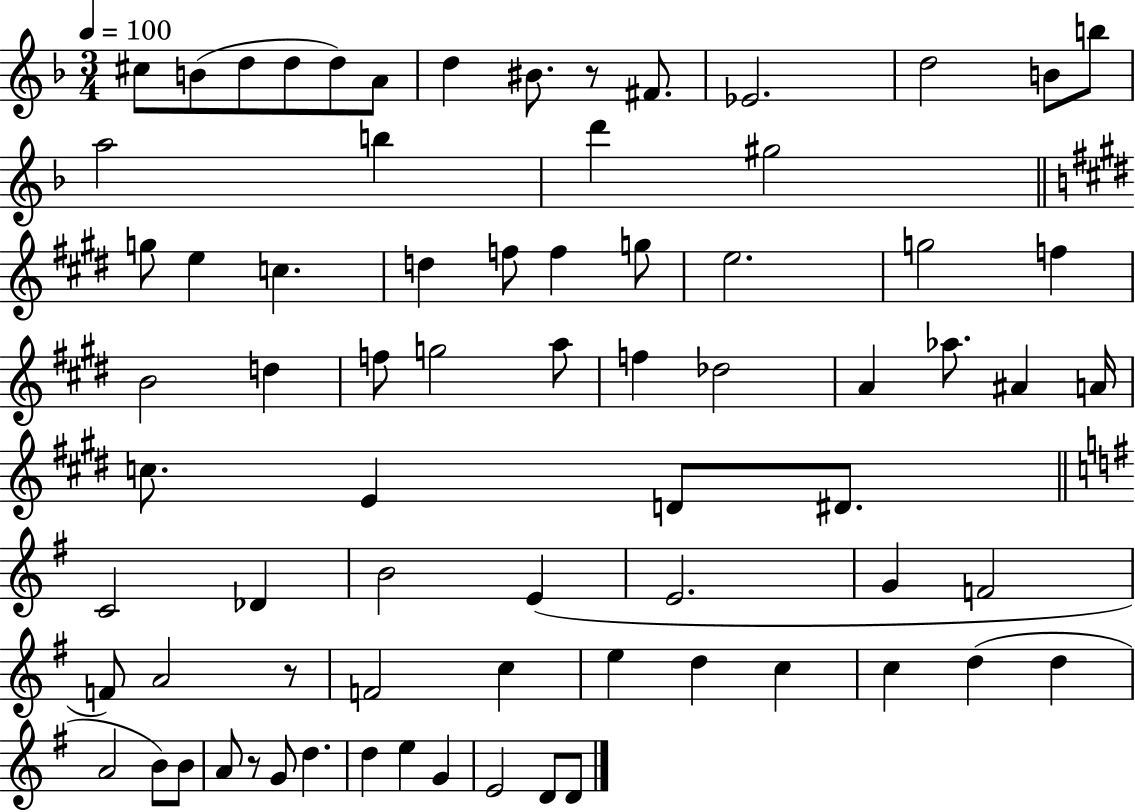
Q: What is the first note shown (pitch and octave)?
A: C#5